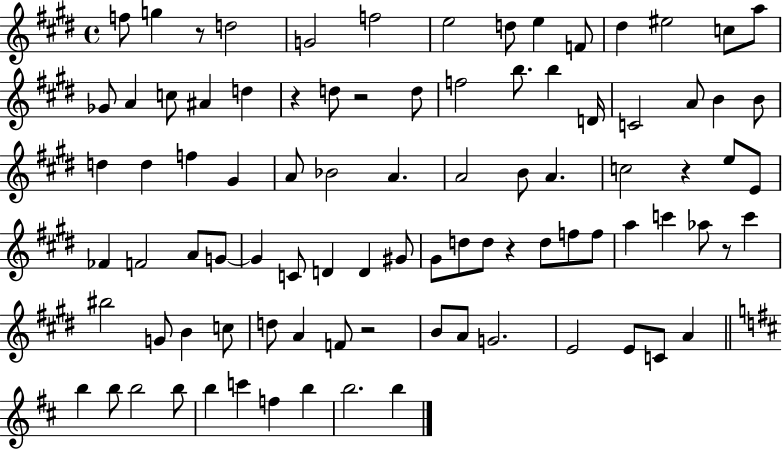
F5/e G5/q R/e D5/h G4/h F5/h E5/h D5/e E5/q F4/e D#5/q E#5/h C5/e A5/e Gb4/e A4/q C5/e A#4/q D5/q R/q D5/e R/h D5/e F5/h B5/e. B5/q D4/s C4/h A4/e B4/q B4/e D5/q D5/q F5/q G#4/q A4/e Bb4/h A4/q. A4/h B4/e A4/q. C5/h R/q E5/e E4/e Fb4/q F4/h A4/e G4/e G4/q C4/e D4/q D4/q G#4/e G#4/e D5/e D5/e R/q D5/e F5/e F5/e A5/q C6/q Ab5/e R/e C6/q B#5/h G4/e B4/q C5/e D5/e A4/q F4/e R/h B4/e A4/e G4/h. E4/h E4/e C4/e A4/q B5/q B5/e B5/h B5/e B5/q C6/q F5/q B5/q B5/h. B5/q